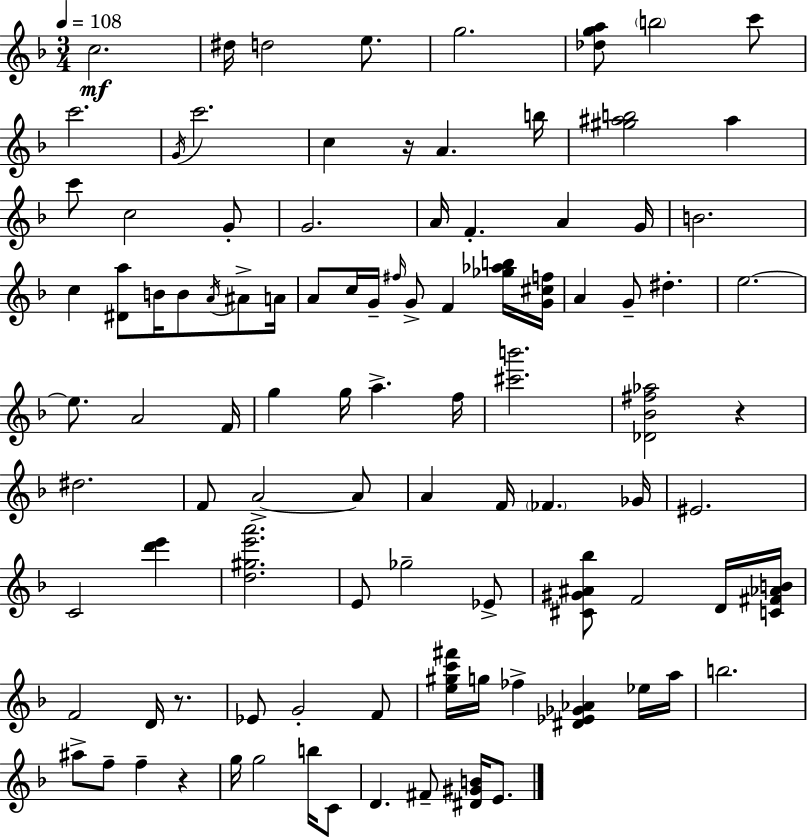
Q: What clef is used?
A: treble